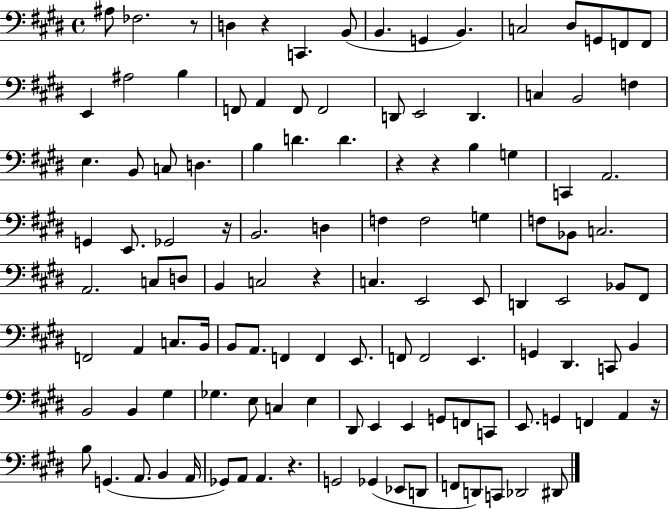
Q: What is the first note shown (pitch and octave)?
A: A#3